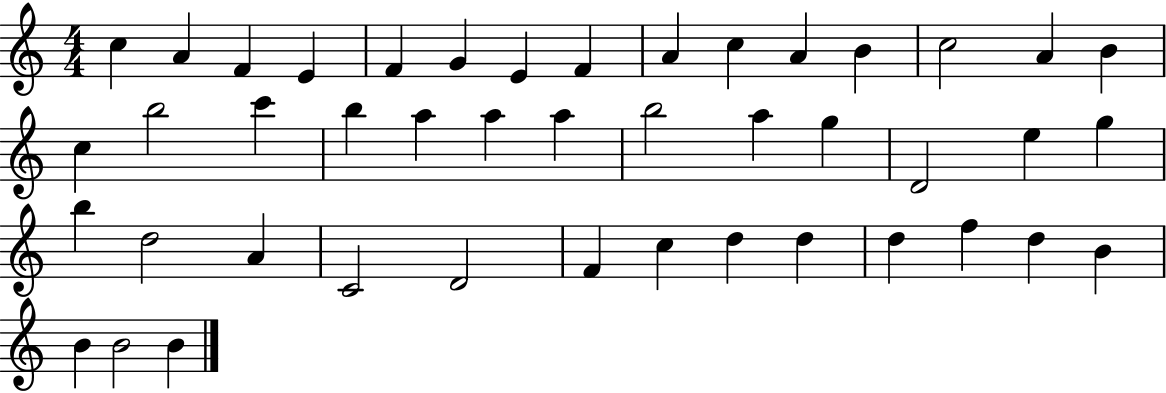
X:1
T:
M:4/4
L:1/8
K:C
c2 A2 F2 E2 | F2 G2 E2 F2 | A2 c2 A2 B2 | c4 A2 B2 |
c2 b4 c'2 | b2 a2 a2 a2 | b4 a2 g2 | D4 e2 g2 |
b2 d4 A2 | C4 D4 | F2 c2 d2 d2 | d2 f2 d2 B2 |
B2 B4 B2 |]